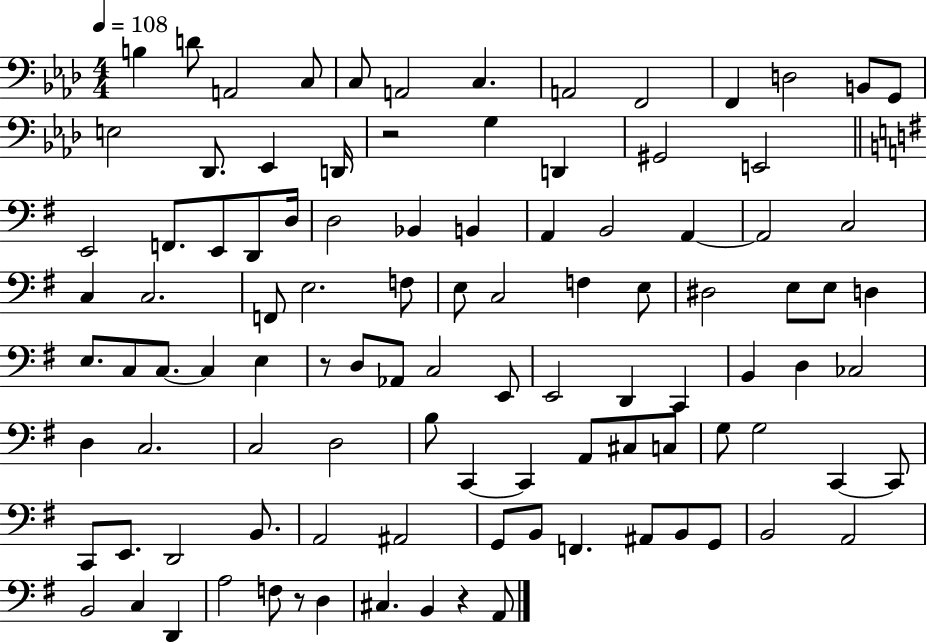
X:1
T:
M:4/4
L:1/8
Q:1/4=108
K:Ab clef=bass
=B,2 =D =A,,4 C, | C, =A,,4 C,3 | =A,,4 F,,4 | F,,2 =D,4 =B,, G,, |
=E,4 D,,3/2 _E,,2 =D,,/2 | z4 G,2 =D,,2 | ^G,,4 =E,,4 ||
K:Em clef=bass
E,,4 =F,,3/2 E,, D,, D,/2 | D,4 _B,,2 =B,,2 | A,,2 B,,4 A,,2- | A,,4 C,4 |
C,2 C,6 | =F,, E,6 =F, | E, C,4 =F,2 E, | ^D,4 E, E, =D,2 |
E,3/2 C, C,3/2- C,2 E,2 | z D, _A,, C,4 E,, | E,,4 D,,2 C,,2 | B,,2 D,2 _C,4 |
D,2 C,6 | C,4 D,4 | B, C,,2- C,,2 A,, ^C, =C, | G, G,4 C,,2- C,, |
C,, E,,3/2 D,,4 B,,3/2 | A,,4 ^A,,4 | G,, B,, =F,,3 ^A,, B,, G,, | B,,4 A,,4 |
B,,4 C,2 D,,2 | A,4 =F, z D,2 | ^C,3 B,,2 z2 A,, |]